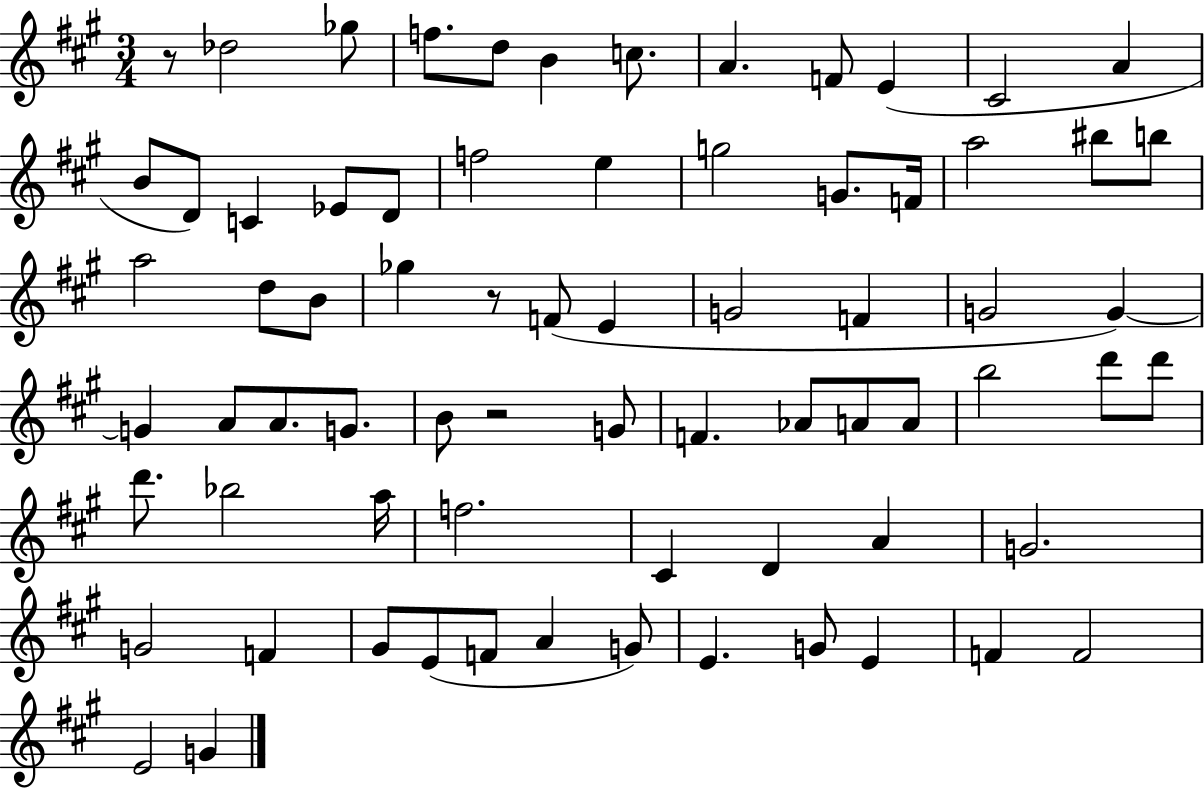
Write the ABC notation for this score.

X:1
T:
M:3/4
L:1/8
K:A
z _d4 _g | =f3/2 d B2 =c3/2 | A3 =F (E2 | C4 A2 |
B D) =C2 _E D | =f4 e2 | =g4 =G3/2 =F/2 | a4 ^b =b |
a4 d B | _g2 z (=F E2 | =G4 =F2 | =G4 =G2-) |
=G2 A A3/2 =G3/2 | B z4 =G | =F3 _A =A =A | b4 d' d' |
d'3/2 _b4 a/2 | =f6 | C2 D2 A2 | =G6 |
=G4 =F2 | G (E =F A2 =G) | E3 =G E2 | =F2 =F4 |
E4 =G2 |]